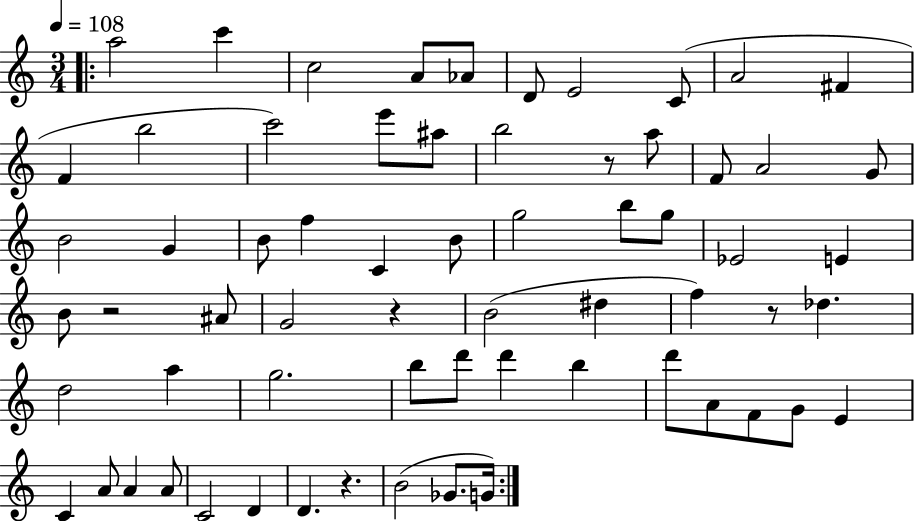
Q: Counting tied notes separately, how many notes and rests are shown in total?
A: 65